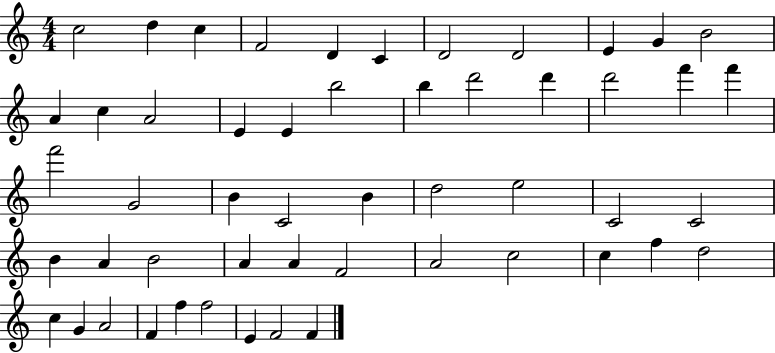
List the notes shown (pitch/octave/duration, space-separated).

C5/h D5/q C5/q F4/h D4/q C4/q D4/h D4/h E4/q G4/q B4/h A4/q C5/q A4/h E4/q E4/q B5/h B5/q D6/h D6/q D6/h F6/q F6/q F6/h G4/h B4/q C4/h B4/q D5/h E5/h C4/h C4/h B4/q A4/q B4/h A4/q A4/q F4/h A4/h C5/h C5/q F5/q D5/h C5/q G4/q A4/h F4/q F5/q F5/h E4/q F4/h F4/q